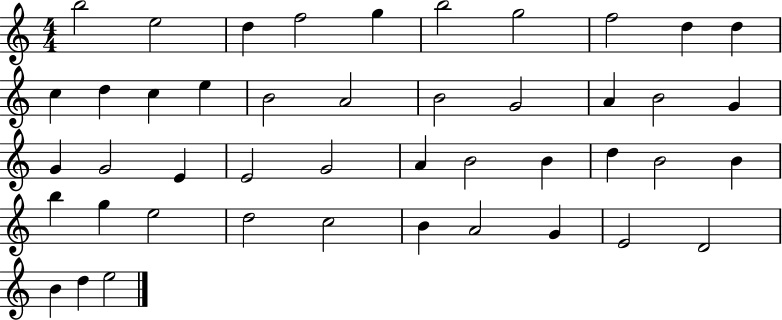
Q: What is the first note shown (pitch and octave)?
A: B5